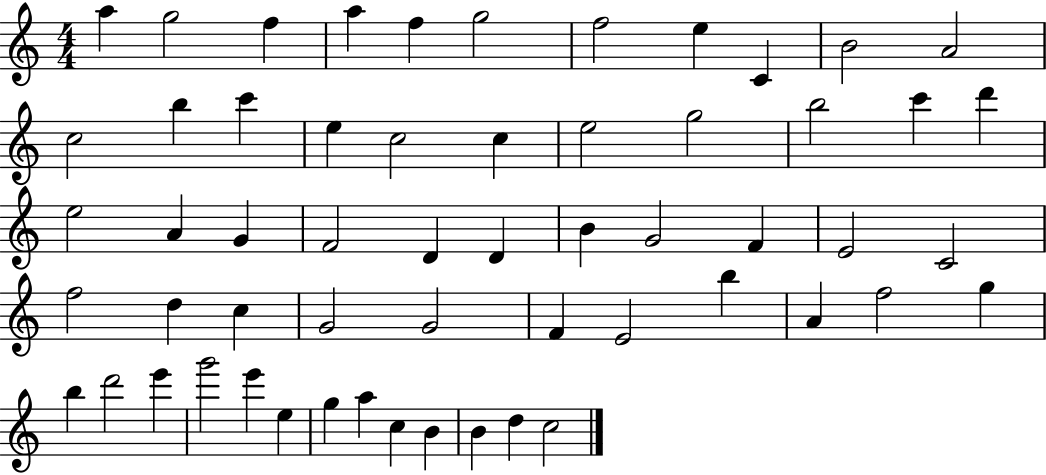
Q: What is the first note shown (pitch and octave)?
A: A5